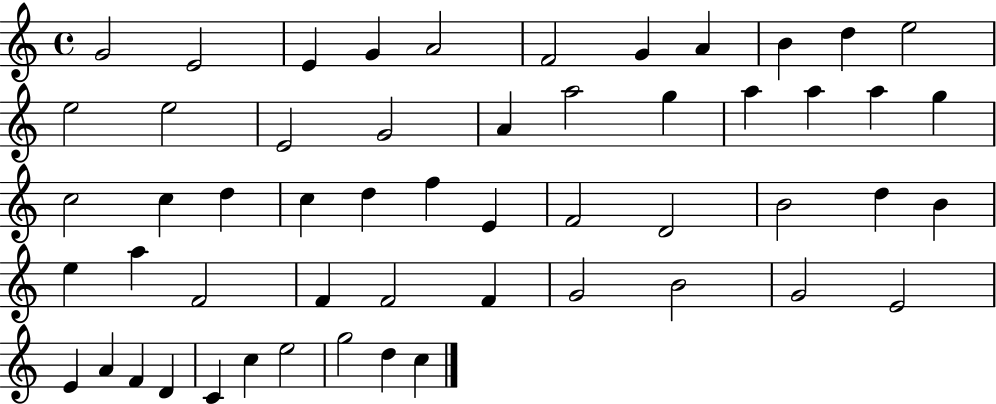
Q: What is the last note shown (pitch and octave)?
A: C5